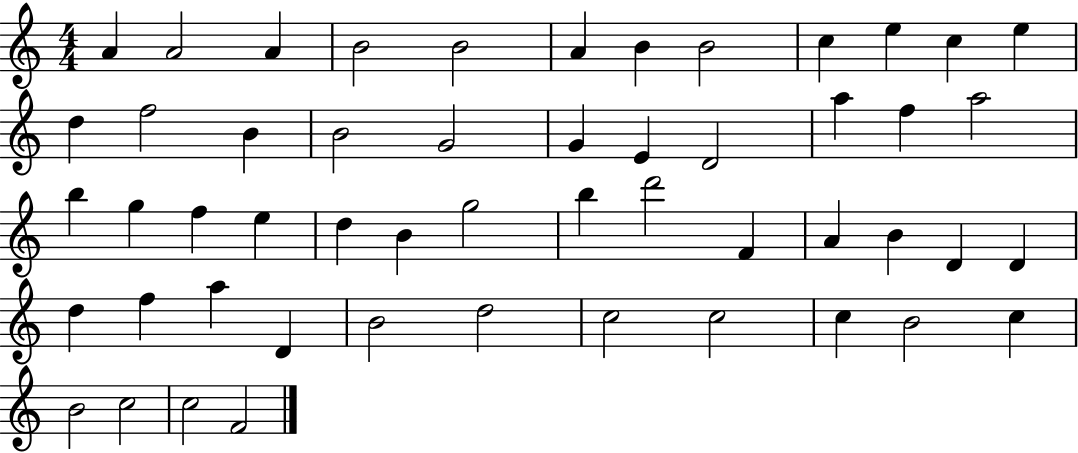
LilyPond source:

{
  \clef treble
  \numericTimeSignature
  \time 4/4
  \key c \major
  a'4 a'2 a'4 | b'2 b'2 | a'4 b'4 b'2 | c''4 e''4 c''4 e''4 | \break d''4 f''2 b'4 | b'2 g'2 | g'4 e'4 d'2 | a''4 f''4 a''2 | \break b''4 g''4 f''4 e''4 | d''4 b'4 g''2 | b''4 d'''2 f'4 | a'4 b'4 d'4 d'4 | \break d''4 f''4 a''4 d'4 | b'2 d''2 | c''2 c''2 | c''4 b'2 c''4 | \break b'2 c''2 | c''2 f'2 | \bar "|."
}